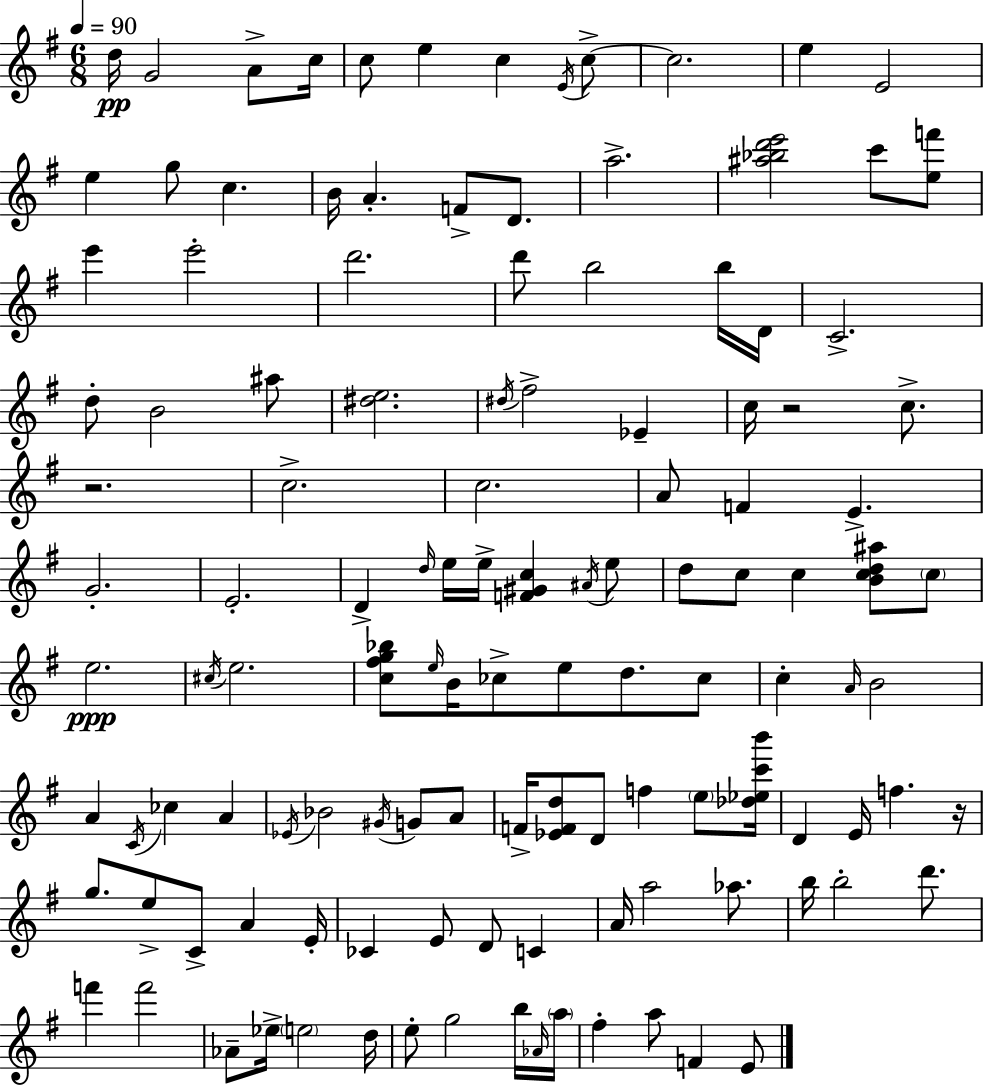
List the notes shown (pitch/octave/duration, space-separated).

D5/s G4/h A4/e C5/s C5/e E5/q C5/q {E4/s} C5/e C5/h. E5/q E4/h E5/q G5/e C5/q. B4/s A4/q. F4/e D4/e. A5/h. [A#5,Bb5,D6,E6]/h C6/e [E5,F6]/e E6/q E6/h D6/h. D6/e B5/h B5/s D4/s C4/h. D5/e B4/h A#5/e [D#5,E5]/h. {D#5/s} F#5/h Eb4/q C5/s R/h C5/e. R/h. C5/h. C5/h. A4/e F4/q E4/q. G4/h. E4/h. D4/q {D5/s} E5/s E5/s [F4,G#4,C5]/q {A#4/s} E5/e D5/e C5/e C5/q [B4,C5,D5,A#5]/e C5/e E5/h. {C#5/s} E5/h. [C5,F#5,G5,Bb5]/e {E5/s} B4/s Cb5/e E5/e D5/e. Cb5/e C5/q {A4/s} B4/h A4/q {C4/s} Cb5/q A4/q {Eb4/s} Bb4/h {G#4/s} G4/e A4/e F4/s [Eb4,F4,D5]/e D4/e F5/q E5/e [Db5,Eb5,C6,B6]/s D4/q E4/s F5/q. R/s G5/e. E5/e C4/e A4/q E4/s Cb4/q E4/e D4/e C4/q A4/s A5/h Ab5/e. B5/s B5/h D6/e. F6/q F6/h Ab4/e Eb5/s E5/h D5/s E5/e G5/h B5/s {Ab4/s} A5/s F#5/q A5/e F4/q E4/e